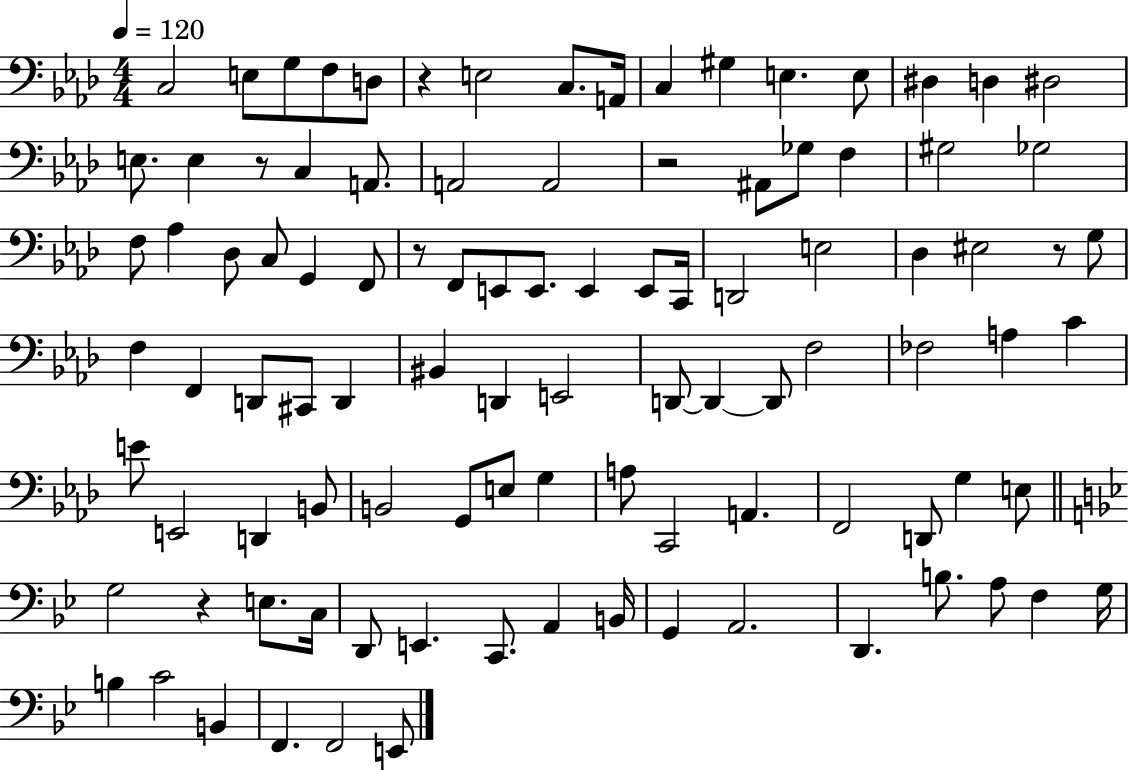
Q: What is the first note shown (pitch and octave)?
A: C3